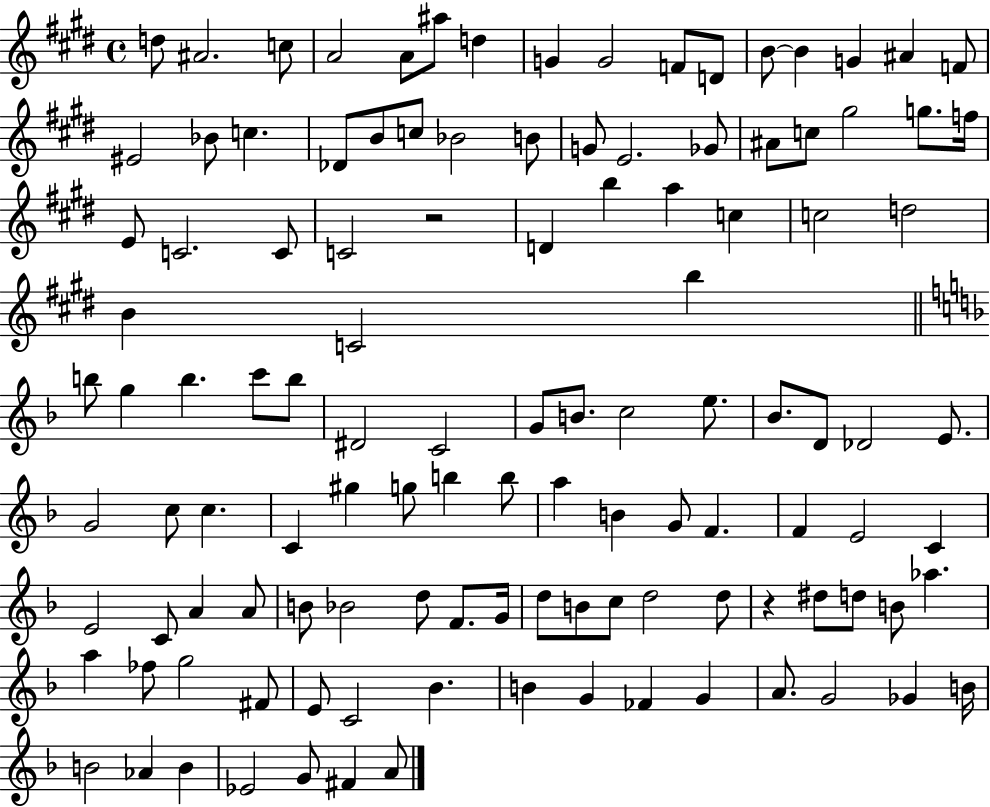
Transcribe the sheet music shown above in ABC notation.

X:1
T:
M:C
L:1/8
K:E
=d ^A6 =c | A4 A ^a =d2 | =G2 =G4 =F =D | B- B2 =G2 ^A2 =F |
^E4 _B =c3 | _D B =c _B4 =B | =G E6 _G | ^A =c g4 =g3/2 =f/2 |
E =C6 =C | =C4 z4 | =D2 b2 a2 =c2 | =c4 =d4 |
B2 =C4 b2 ||
K:F
=b g2 =b3 c' =b | ^D4 C4 | G =B3/2 c4 e3/2 | B3/2 D _D4 E3/2 |
G4 c c3 | C2 ^g2 =g =b2 =b | a2 =B2 G F3 | F2 E4 C2 |
E4 C A2 A | =B _B4 d F3/2 G/2 | d =B c d4 d | z2 ^d =d =B _a3 |
a2 _f g4 ^F | E C4 B3 | =B2 G2 _F2 G2 | A3/2 G4 _G2 =B/2 |
=B4 _A2 =B2 | _E4 G ^F2 A |]